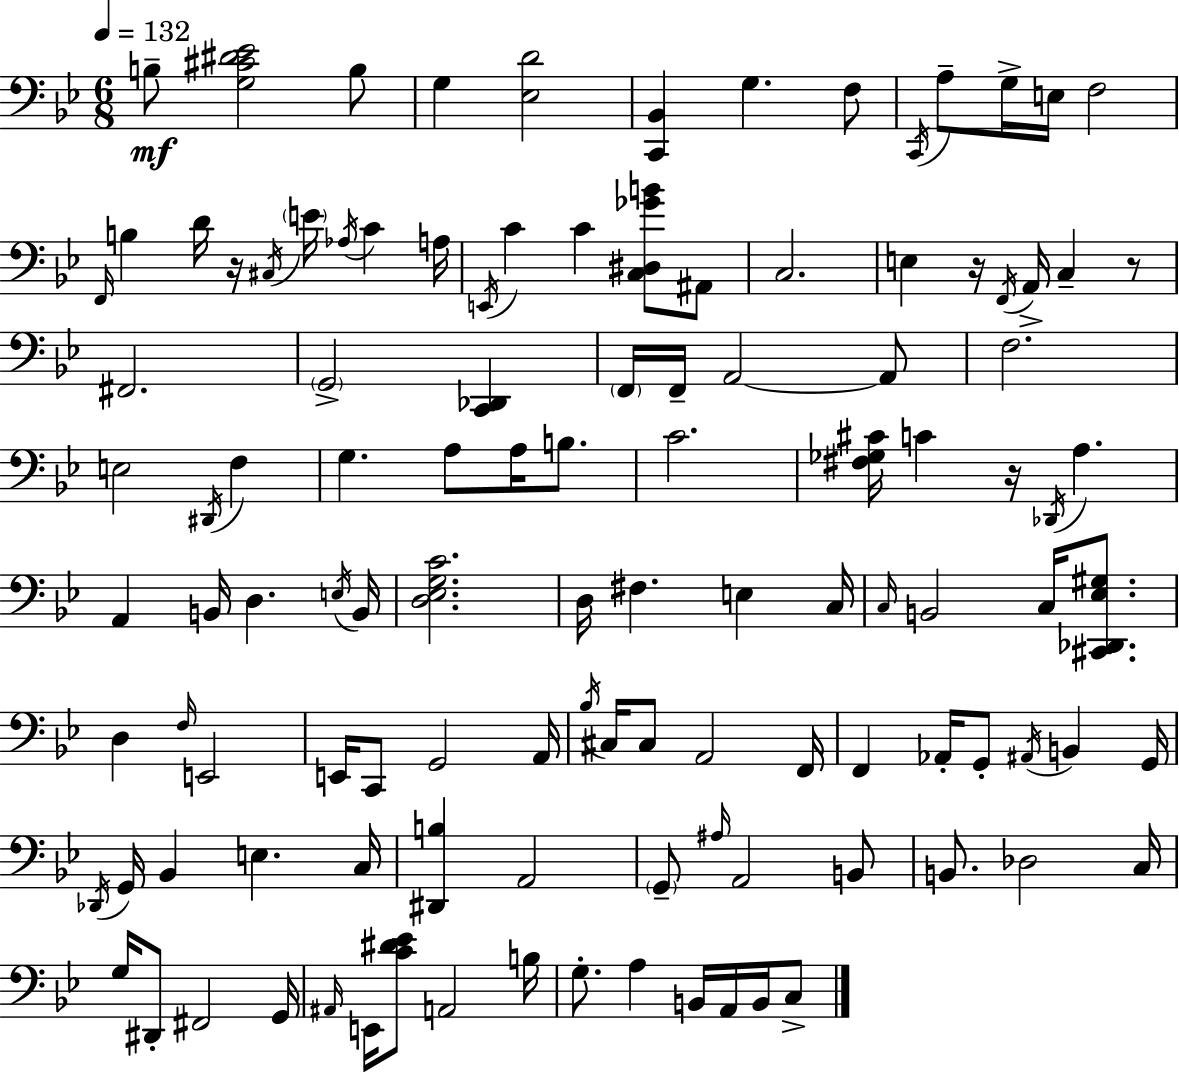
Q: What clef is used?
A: bass